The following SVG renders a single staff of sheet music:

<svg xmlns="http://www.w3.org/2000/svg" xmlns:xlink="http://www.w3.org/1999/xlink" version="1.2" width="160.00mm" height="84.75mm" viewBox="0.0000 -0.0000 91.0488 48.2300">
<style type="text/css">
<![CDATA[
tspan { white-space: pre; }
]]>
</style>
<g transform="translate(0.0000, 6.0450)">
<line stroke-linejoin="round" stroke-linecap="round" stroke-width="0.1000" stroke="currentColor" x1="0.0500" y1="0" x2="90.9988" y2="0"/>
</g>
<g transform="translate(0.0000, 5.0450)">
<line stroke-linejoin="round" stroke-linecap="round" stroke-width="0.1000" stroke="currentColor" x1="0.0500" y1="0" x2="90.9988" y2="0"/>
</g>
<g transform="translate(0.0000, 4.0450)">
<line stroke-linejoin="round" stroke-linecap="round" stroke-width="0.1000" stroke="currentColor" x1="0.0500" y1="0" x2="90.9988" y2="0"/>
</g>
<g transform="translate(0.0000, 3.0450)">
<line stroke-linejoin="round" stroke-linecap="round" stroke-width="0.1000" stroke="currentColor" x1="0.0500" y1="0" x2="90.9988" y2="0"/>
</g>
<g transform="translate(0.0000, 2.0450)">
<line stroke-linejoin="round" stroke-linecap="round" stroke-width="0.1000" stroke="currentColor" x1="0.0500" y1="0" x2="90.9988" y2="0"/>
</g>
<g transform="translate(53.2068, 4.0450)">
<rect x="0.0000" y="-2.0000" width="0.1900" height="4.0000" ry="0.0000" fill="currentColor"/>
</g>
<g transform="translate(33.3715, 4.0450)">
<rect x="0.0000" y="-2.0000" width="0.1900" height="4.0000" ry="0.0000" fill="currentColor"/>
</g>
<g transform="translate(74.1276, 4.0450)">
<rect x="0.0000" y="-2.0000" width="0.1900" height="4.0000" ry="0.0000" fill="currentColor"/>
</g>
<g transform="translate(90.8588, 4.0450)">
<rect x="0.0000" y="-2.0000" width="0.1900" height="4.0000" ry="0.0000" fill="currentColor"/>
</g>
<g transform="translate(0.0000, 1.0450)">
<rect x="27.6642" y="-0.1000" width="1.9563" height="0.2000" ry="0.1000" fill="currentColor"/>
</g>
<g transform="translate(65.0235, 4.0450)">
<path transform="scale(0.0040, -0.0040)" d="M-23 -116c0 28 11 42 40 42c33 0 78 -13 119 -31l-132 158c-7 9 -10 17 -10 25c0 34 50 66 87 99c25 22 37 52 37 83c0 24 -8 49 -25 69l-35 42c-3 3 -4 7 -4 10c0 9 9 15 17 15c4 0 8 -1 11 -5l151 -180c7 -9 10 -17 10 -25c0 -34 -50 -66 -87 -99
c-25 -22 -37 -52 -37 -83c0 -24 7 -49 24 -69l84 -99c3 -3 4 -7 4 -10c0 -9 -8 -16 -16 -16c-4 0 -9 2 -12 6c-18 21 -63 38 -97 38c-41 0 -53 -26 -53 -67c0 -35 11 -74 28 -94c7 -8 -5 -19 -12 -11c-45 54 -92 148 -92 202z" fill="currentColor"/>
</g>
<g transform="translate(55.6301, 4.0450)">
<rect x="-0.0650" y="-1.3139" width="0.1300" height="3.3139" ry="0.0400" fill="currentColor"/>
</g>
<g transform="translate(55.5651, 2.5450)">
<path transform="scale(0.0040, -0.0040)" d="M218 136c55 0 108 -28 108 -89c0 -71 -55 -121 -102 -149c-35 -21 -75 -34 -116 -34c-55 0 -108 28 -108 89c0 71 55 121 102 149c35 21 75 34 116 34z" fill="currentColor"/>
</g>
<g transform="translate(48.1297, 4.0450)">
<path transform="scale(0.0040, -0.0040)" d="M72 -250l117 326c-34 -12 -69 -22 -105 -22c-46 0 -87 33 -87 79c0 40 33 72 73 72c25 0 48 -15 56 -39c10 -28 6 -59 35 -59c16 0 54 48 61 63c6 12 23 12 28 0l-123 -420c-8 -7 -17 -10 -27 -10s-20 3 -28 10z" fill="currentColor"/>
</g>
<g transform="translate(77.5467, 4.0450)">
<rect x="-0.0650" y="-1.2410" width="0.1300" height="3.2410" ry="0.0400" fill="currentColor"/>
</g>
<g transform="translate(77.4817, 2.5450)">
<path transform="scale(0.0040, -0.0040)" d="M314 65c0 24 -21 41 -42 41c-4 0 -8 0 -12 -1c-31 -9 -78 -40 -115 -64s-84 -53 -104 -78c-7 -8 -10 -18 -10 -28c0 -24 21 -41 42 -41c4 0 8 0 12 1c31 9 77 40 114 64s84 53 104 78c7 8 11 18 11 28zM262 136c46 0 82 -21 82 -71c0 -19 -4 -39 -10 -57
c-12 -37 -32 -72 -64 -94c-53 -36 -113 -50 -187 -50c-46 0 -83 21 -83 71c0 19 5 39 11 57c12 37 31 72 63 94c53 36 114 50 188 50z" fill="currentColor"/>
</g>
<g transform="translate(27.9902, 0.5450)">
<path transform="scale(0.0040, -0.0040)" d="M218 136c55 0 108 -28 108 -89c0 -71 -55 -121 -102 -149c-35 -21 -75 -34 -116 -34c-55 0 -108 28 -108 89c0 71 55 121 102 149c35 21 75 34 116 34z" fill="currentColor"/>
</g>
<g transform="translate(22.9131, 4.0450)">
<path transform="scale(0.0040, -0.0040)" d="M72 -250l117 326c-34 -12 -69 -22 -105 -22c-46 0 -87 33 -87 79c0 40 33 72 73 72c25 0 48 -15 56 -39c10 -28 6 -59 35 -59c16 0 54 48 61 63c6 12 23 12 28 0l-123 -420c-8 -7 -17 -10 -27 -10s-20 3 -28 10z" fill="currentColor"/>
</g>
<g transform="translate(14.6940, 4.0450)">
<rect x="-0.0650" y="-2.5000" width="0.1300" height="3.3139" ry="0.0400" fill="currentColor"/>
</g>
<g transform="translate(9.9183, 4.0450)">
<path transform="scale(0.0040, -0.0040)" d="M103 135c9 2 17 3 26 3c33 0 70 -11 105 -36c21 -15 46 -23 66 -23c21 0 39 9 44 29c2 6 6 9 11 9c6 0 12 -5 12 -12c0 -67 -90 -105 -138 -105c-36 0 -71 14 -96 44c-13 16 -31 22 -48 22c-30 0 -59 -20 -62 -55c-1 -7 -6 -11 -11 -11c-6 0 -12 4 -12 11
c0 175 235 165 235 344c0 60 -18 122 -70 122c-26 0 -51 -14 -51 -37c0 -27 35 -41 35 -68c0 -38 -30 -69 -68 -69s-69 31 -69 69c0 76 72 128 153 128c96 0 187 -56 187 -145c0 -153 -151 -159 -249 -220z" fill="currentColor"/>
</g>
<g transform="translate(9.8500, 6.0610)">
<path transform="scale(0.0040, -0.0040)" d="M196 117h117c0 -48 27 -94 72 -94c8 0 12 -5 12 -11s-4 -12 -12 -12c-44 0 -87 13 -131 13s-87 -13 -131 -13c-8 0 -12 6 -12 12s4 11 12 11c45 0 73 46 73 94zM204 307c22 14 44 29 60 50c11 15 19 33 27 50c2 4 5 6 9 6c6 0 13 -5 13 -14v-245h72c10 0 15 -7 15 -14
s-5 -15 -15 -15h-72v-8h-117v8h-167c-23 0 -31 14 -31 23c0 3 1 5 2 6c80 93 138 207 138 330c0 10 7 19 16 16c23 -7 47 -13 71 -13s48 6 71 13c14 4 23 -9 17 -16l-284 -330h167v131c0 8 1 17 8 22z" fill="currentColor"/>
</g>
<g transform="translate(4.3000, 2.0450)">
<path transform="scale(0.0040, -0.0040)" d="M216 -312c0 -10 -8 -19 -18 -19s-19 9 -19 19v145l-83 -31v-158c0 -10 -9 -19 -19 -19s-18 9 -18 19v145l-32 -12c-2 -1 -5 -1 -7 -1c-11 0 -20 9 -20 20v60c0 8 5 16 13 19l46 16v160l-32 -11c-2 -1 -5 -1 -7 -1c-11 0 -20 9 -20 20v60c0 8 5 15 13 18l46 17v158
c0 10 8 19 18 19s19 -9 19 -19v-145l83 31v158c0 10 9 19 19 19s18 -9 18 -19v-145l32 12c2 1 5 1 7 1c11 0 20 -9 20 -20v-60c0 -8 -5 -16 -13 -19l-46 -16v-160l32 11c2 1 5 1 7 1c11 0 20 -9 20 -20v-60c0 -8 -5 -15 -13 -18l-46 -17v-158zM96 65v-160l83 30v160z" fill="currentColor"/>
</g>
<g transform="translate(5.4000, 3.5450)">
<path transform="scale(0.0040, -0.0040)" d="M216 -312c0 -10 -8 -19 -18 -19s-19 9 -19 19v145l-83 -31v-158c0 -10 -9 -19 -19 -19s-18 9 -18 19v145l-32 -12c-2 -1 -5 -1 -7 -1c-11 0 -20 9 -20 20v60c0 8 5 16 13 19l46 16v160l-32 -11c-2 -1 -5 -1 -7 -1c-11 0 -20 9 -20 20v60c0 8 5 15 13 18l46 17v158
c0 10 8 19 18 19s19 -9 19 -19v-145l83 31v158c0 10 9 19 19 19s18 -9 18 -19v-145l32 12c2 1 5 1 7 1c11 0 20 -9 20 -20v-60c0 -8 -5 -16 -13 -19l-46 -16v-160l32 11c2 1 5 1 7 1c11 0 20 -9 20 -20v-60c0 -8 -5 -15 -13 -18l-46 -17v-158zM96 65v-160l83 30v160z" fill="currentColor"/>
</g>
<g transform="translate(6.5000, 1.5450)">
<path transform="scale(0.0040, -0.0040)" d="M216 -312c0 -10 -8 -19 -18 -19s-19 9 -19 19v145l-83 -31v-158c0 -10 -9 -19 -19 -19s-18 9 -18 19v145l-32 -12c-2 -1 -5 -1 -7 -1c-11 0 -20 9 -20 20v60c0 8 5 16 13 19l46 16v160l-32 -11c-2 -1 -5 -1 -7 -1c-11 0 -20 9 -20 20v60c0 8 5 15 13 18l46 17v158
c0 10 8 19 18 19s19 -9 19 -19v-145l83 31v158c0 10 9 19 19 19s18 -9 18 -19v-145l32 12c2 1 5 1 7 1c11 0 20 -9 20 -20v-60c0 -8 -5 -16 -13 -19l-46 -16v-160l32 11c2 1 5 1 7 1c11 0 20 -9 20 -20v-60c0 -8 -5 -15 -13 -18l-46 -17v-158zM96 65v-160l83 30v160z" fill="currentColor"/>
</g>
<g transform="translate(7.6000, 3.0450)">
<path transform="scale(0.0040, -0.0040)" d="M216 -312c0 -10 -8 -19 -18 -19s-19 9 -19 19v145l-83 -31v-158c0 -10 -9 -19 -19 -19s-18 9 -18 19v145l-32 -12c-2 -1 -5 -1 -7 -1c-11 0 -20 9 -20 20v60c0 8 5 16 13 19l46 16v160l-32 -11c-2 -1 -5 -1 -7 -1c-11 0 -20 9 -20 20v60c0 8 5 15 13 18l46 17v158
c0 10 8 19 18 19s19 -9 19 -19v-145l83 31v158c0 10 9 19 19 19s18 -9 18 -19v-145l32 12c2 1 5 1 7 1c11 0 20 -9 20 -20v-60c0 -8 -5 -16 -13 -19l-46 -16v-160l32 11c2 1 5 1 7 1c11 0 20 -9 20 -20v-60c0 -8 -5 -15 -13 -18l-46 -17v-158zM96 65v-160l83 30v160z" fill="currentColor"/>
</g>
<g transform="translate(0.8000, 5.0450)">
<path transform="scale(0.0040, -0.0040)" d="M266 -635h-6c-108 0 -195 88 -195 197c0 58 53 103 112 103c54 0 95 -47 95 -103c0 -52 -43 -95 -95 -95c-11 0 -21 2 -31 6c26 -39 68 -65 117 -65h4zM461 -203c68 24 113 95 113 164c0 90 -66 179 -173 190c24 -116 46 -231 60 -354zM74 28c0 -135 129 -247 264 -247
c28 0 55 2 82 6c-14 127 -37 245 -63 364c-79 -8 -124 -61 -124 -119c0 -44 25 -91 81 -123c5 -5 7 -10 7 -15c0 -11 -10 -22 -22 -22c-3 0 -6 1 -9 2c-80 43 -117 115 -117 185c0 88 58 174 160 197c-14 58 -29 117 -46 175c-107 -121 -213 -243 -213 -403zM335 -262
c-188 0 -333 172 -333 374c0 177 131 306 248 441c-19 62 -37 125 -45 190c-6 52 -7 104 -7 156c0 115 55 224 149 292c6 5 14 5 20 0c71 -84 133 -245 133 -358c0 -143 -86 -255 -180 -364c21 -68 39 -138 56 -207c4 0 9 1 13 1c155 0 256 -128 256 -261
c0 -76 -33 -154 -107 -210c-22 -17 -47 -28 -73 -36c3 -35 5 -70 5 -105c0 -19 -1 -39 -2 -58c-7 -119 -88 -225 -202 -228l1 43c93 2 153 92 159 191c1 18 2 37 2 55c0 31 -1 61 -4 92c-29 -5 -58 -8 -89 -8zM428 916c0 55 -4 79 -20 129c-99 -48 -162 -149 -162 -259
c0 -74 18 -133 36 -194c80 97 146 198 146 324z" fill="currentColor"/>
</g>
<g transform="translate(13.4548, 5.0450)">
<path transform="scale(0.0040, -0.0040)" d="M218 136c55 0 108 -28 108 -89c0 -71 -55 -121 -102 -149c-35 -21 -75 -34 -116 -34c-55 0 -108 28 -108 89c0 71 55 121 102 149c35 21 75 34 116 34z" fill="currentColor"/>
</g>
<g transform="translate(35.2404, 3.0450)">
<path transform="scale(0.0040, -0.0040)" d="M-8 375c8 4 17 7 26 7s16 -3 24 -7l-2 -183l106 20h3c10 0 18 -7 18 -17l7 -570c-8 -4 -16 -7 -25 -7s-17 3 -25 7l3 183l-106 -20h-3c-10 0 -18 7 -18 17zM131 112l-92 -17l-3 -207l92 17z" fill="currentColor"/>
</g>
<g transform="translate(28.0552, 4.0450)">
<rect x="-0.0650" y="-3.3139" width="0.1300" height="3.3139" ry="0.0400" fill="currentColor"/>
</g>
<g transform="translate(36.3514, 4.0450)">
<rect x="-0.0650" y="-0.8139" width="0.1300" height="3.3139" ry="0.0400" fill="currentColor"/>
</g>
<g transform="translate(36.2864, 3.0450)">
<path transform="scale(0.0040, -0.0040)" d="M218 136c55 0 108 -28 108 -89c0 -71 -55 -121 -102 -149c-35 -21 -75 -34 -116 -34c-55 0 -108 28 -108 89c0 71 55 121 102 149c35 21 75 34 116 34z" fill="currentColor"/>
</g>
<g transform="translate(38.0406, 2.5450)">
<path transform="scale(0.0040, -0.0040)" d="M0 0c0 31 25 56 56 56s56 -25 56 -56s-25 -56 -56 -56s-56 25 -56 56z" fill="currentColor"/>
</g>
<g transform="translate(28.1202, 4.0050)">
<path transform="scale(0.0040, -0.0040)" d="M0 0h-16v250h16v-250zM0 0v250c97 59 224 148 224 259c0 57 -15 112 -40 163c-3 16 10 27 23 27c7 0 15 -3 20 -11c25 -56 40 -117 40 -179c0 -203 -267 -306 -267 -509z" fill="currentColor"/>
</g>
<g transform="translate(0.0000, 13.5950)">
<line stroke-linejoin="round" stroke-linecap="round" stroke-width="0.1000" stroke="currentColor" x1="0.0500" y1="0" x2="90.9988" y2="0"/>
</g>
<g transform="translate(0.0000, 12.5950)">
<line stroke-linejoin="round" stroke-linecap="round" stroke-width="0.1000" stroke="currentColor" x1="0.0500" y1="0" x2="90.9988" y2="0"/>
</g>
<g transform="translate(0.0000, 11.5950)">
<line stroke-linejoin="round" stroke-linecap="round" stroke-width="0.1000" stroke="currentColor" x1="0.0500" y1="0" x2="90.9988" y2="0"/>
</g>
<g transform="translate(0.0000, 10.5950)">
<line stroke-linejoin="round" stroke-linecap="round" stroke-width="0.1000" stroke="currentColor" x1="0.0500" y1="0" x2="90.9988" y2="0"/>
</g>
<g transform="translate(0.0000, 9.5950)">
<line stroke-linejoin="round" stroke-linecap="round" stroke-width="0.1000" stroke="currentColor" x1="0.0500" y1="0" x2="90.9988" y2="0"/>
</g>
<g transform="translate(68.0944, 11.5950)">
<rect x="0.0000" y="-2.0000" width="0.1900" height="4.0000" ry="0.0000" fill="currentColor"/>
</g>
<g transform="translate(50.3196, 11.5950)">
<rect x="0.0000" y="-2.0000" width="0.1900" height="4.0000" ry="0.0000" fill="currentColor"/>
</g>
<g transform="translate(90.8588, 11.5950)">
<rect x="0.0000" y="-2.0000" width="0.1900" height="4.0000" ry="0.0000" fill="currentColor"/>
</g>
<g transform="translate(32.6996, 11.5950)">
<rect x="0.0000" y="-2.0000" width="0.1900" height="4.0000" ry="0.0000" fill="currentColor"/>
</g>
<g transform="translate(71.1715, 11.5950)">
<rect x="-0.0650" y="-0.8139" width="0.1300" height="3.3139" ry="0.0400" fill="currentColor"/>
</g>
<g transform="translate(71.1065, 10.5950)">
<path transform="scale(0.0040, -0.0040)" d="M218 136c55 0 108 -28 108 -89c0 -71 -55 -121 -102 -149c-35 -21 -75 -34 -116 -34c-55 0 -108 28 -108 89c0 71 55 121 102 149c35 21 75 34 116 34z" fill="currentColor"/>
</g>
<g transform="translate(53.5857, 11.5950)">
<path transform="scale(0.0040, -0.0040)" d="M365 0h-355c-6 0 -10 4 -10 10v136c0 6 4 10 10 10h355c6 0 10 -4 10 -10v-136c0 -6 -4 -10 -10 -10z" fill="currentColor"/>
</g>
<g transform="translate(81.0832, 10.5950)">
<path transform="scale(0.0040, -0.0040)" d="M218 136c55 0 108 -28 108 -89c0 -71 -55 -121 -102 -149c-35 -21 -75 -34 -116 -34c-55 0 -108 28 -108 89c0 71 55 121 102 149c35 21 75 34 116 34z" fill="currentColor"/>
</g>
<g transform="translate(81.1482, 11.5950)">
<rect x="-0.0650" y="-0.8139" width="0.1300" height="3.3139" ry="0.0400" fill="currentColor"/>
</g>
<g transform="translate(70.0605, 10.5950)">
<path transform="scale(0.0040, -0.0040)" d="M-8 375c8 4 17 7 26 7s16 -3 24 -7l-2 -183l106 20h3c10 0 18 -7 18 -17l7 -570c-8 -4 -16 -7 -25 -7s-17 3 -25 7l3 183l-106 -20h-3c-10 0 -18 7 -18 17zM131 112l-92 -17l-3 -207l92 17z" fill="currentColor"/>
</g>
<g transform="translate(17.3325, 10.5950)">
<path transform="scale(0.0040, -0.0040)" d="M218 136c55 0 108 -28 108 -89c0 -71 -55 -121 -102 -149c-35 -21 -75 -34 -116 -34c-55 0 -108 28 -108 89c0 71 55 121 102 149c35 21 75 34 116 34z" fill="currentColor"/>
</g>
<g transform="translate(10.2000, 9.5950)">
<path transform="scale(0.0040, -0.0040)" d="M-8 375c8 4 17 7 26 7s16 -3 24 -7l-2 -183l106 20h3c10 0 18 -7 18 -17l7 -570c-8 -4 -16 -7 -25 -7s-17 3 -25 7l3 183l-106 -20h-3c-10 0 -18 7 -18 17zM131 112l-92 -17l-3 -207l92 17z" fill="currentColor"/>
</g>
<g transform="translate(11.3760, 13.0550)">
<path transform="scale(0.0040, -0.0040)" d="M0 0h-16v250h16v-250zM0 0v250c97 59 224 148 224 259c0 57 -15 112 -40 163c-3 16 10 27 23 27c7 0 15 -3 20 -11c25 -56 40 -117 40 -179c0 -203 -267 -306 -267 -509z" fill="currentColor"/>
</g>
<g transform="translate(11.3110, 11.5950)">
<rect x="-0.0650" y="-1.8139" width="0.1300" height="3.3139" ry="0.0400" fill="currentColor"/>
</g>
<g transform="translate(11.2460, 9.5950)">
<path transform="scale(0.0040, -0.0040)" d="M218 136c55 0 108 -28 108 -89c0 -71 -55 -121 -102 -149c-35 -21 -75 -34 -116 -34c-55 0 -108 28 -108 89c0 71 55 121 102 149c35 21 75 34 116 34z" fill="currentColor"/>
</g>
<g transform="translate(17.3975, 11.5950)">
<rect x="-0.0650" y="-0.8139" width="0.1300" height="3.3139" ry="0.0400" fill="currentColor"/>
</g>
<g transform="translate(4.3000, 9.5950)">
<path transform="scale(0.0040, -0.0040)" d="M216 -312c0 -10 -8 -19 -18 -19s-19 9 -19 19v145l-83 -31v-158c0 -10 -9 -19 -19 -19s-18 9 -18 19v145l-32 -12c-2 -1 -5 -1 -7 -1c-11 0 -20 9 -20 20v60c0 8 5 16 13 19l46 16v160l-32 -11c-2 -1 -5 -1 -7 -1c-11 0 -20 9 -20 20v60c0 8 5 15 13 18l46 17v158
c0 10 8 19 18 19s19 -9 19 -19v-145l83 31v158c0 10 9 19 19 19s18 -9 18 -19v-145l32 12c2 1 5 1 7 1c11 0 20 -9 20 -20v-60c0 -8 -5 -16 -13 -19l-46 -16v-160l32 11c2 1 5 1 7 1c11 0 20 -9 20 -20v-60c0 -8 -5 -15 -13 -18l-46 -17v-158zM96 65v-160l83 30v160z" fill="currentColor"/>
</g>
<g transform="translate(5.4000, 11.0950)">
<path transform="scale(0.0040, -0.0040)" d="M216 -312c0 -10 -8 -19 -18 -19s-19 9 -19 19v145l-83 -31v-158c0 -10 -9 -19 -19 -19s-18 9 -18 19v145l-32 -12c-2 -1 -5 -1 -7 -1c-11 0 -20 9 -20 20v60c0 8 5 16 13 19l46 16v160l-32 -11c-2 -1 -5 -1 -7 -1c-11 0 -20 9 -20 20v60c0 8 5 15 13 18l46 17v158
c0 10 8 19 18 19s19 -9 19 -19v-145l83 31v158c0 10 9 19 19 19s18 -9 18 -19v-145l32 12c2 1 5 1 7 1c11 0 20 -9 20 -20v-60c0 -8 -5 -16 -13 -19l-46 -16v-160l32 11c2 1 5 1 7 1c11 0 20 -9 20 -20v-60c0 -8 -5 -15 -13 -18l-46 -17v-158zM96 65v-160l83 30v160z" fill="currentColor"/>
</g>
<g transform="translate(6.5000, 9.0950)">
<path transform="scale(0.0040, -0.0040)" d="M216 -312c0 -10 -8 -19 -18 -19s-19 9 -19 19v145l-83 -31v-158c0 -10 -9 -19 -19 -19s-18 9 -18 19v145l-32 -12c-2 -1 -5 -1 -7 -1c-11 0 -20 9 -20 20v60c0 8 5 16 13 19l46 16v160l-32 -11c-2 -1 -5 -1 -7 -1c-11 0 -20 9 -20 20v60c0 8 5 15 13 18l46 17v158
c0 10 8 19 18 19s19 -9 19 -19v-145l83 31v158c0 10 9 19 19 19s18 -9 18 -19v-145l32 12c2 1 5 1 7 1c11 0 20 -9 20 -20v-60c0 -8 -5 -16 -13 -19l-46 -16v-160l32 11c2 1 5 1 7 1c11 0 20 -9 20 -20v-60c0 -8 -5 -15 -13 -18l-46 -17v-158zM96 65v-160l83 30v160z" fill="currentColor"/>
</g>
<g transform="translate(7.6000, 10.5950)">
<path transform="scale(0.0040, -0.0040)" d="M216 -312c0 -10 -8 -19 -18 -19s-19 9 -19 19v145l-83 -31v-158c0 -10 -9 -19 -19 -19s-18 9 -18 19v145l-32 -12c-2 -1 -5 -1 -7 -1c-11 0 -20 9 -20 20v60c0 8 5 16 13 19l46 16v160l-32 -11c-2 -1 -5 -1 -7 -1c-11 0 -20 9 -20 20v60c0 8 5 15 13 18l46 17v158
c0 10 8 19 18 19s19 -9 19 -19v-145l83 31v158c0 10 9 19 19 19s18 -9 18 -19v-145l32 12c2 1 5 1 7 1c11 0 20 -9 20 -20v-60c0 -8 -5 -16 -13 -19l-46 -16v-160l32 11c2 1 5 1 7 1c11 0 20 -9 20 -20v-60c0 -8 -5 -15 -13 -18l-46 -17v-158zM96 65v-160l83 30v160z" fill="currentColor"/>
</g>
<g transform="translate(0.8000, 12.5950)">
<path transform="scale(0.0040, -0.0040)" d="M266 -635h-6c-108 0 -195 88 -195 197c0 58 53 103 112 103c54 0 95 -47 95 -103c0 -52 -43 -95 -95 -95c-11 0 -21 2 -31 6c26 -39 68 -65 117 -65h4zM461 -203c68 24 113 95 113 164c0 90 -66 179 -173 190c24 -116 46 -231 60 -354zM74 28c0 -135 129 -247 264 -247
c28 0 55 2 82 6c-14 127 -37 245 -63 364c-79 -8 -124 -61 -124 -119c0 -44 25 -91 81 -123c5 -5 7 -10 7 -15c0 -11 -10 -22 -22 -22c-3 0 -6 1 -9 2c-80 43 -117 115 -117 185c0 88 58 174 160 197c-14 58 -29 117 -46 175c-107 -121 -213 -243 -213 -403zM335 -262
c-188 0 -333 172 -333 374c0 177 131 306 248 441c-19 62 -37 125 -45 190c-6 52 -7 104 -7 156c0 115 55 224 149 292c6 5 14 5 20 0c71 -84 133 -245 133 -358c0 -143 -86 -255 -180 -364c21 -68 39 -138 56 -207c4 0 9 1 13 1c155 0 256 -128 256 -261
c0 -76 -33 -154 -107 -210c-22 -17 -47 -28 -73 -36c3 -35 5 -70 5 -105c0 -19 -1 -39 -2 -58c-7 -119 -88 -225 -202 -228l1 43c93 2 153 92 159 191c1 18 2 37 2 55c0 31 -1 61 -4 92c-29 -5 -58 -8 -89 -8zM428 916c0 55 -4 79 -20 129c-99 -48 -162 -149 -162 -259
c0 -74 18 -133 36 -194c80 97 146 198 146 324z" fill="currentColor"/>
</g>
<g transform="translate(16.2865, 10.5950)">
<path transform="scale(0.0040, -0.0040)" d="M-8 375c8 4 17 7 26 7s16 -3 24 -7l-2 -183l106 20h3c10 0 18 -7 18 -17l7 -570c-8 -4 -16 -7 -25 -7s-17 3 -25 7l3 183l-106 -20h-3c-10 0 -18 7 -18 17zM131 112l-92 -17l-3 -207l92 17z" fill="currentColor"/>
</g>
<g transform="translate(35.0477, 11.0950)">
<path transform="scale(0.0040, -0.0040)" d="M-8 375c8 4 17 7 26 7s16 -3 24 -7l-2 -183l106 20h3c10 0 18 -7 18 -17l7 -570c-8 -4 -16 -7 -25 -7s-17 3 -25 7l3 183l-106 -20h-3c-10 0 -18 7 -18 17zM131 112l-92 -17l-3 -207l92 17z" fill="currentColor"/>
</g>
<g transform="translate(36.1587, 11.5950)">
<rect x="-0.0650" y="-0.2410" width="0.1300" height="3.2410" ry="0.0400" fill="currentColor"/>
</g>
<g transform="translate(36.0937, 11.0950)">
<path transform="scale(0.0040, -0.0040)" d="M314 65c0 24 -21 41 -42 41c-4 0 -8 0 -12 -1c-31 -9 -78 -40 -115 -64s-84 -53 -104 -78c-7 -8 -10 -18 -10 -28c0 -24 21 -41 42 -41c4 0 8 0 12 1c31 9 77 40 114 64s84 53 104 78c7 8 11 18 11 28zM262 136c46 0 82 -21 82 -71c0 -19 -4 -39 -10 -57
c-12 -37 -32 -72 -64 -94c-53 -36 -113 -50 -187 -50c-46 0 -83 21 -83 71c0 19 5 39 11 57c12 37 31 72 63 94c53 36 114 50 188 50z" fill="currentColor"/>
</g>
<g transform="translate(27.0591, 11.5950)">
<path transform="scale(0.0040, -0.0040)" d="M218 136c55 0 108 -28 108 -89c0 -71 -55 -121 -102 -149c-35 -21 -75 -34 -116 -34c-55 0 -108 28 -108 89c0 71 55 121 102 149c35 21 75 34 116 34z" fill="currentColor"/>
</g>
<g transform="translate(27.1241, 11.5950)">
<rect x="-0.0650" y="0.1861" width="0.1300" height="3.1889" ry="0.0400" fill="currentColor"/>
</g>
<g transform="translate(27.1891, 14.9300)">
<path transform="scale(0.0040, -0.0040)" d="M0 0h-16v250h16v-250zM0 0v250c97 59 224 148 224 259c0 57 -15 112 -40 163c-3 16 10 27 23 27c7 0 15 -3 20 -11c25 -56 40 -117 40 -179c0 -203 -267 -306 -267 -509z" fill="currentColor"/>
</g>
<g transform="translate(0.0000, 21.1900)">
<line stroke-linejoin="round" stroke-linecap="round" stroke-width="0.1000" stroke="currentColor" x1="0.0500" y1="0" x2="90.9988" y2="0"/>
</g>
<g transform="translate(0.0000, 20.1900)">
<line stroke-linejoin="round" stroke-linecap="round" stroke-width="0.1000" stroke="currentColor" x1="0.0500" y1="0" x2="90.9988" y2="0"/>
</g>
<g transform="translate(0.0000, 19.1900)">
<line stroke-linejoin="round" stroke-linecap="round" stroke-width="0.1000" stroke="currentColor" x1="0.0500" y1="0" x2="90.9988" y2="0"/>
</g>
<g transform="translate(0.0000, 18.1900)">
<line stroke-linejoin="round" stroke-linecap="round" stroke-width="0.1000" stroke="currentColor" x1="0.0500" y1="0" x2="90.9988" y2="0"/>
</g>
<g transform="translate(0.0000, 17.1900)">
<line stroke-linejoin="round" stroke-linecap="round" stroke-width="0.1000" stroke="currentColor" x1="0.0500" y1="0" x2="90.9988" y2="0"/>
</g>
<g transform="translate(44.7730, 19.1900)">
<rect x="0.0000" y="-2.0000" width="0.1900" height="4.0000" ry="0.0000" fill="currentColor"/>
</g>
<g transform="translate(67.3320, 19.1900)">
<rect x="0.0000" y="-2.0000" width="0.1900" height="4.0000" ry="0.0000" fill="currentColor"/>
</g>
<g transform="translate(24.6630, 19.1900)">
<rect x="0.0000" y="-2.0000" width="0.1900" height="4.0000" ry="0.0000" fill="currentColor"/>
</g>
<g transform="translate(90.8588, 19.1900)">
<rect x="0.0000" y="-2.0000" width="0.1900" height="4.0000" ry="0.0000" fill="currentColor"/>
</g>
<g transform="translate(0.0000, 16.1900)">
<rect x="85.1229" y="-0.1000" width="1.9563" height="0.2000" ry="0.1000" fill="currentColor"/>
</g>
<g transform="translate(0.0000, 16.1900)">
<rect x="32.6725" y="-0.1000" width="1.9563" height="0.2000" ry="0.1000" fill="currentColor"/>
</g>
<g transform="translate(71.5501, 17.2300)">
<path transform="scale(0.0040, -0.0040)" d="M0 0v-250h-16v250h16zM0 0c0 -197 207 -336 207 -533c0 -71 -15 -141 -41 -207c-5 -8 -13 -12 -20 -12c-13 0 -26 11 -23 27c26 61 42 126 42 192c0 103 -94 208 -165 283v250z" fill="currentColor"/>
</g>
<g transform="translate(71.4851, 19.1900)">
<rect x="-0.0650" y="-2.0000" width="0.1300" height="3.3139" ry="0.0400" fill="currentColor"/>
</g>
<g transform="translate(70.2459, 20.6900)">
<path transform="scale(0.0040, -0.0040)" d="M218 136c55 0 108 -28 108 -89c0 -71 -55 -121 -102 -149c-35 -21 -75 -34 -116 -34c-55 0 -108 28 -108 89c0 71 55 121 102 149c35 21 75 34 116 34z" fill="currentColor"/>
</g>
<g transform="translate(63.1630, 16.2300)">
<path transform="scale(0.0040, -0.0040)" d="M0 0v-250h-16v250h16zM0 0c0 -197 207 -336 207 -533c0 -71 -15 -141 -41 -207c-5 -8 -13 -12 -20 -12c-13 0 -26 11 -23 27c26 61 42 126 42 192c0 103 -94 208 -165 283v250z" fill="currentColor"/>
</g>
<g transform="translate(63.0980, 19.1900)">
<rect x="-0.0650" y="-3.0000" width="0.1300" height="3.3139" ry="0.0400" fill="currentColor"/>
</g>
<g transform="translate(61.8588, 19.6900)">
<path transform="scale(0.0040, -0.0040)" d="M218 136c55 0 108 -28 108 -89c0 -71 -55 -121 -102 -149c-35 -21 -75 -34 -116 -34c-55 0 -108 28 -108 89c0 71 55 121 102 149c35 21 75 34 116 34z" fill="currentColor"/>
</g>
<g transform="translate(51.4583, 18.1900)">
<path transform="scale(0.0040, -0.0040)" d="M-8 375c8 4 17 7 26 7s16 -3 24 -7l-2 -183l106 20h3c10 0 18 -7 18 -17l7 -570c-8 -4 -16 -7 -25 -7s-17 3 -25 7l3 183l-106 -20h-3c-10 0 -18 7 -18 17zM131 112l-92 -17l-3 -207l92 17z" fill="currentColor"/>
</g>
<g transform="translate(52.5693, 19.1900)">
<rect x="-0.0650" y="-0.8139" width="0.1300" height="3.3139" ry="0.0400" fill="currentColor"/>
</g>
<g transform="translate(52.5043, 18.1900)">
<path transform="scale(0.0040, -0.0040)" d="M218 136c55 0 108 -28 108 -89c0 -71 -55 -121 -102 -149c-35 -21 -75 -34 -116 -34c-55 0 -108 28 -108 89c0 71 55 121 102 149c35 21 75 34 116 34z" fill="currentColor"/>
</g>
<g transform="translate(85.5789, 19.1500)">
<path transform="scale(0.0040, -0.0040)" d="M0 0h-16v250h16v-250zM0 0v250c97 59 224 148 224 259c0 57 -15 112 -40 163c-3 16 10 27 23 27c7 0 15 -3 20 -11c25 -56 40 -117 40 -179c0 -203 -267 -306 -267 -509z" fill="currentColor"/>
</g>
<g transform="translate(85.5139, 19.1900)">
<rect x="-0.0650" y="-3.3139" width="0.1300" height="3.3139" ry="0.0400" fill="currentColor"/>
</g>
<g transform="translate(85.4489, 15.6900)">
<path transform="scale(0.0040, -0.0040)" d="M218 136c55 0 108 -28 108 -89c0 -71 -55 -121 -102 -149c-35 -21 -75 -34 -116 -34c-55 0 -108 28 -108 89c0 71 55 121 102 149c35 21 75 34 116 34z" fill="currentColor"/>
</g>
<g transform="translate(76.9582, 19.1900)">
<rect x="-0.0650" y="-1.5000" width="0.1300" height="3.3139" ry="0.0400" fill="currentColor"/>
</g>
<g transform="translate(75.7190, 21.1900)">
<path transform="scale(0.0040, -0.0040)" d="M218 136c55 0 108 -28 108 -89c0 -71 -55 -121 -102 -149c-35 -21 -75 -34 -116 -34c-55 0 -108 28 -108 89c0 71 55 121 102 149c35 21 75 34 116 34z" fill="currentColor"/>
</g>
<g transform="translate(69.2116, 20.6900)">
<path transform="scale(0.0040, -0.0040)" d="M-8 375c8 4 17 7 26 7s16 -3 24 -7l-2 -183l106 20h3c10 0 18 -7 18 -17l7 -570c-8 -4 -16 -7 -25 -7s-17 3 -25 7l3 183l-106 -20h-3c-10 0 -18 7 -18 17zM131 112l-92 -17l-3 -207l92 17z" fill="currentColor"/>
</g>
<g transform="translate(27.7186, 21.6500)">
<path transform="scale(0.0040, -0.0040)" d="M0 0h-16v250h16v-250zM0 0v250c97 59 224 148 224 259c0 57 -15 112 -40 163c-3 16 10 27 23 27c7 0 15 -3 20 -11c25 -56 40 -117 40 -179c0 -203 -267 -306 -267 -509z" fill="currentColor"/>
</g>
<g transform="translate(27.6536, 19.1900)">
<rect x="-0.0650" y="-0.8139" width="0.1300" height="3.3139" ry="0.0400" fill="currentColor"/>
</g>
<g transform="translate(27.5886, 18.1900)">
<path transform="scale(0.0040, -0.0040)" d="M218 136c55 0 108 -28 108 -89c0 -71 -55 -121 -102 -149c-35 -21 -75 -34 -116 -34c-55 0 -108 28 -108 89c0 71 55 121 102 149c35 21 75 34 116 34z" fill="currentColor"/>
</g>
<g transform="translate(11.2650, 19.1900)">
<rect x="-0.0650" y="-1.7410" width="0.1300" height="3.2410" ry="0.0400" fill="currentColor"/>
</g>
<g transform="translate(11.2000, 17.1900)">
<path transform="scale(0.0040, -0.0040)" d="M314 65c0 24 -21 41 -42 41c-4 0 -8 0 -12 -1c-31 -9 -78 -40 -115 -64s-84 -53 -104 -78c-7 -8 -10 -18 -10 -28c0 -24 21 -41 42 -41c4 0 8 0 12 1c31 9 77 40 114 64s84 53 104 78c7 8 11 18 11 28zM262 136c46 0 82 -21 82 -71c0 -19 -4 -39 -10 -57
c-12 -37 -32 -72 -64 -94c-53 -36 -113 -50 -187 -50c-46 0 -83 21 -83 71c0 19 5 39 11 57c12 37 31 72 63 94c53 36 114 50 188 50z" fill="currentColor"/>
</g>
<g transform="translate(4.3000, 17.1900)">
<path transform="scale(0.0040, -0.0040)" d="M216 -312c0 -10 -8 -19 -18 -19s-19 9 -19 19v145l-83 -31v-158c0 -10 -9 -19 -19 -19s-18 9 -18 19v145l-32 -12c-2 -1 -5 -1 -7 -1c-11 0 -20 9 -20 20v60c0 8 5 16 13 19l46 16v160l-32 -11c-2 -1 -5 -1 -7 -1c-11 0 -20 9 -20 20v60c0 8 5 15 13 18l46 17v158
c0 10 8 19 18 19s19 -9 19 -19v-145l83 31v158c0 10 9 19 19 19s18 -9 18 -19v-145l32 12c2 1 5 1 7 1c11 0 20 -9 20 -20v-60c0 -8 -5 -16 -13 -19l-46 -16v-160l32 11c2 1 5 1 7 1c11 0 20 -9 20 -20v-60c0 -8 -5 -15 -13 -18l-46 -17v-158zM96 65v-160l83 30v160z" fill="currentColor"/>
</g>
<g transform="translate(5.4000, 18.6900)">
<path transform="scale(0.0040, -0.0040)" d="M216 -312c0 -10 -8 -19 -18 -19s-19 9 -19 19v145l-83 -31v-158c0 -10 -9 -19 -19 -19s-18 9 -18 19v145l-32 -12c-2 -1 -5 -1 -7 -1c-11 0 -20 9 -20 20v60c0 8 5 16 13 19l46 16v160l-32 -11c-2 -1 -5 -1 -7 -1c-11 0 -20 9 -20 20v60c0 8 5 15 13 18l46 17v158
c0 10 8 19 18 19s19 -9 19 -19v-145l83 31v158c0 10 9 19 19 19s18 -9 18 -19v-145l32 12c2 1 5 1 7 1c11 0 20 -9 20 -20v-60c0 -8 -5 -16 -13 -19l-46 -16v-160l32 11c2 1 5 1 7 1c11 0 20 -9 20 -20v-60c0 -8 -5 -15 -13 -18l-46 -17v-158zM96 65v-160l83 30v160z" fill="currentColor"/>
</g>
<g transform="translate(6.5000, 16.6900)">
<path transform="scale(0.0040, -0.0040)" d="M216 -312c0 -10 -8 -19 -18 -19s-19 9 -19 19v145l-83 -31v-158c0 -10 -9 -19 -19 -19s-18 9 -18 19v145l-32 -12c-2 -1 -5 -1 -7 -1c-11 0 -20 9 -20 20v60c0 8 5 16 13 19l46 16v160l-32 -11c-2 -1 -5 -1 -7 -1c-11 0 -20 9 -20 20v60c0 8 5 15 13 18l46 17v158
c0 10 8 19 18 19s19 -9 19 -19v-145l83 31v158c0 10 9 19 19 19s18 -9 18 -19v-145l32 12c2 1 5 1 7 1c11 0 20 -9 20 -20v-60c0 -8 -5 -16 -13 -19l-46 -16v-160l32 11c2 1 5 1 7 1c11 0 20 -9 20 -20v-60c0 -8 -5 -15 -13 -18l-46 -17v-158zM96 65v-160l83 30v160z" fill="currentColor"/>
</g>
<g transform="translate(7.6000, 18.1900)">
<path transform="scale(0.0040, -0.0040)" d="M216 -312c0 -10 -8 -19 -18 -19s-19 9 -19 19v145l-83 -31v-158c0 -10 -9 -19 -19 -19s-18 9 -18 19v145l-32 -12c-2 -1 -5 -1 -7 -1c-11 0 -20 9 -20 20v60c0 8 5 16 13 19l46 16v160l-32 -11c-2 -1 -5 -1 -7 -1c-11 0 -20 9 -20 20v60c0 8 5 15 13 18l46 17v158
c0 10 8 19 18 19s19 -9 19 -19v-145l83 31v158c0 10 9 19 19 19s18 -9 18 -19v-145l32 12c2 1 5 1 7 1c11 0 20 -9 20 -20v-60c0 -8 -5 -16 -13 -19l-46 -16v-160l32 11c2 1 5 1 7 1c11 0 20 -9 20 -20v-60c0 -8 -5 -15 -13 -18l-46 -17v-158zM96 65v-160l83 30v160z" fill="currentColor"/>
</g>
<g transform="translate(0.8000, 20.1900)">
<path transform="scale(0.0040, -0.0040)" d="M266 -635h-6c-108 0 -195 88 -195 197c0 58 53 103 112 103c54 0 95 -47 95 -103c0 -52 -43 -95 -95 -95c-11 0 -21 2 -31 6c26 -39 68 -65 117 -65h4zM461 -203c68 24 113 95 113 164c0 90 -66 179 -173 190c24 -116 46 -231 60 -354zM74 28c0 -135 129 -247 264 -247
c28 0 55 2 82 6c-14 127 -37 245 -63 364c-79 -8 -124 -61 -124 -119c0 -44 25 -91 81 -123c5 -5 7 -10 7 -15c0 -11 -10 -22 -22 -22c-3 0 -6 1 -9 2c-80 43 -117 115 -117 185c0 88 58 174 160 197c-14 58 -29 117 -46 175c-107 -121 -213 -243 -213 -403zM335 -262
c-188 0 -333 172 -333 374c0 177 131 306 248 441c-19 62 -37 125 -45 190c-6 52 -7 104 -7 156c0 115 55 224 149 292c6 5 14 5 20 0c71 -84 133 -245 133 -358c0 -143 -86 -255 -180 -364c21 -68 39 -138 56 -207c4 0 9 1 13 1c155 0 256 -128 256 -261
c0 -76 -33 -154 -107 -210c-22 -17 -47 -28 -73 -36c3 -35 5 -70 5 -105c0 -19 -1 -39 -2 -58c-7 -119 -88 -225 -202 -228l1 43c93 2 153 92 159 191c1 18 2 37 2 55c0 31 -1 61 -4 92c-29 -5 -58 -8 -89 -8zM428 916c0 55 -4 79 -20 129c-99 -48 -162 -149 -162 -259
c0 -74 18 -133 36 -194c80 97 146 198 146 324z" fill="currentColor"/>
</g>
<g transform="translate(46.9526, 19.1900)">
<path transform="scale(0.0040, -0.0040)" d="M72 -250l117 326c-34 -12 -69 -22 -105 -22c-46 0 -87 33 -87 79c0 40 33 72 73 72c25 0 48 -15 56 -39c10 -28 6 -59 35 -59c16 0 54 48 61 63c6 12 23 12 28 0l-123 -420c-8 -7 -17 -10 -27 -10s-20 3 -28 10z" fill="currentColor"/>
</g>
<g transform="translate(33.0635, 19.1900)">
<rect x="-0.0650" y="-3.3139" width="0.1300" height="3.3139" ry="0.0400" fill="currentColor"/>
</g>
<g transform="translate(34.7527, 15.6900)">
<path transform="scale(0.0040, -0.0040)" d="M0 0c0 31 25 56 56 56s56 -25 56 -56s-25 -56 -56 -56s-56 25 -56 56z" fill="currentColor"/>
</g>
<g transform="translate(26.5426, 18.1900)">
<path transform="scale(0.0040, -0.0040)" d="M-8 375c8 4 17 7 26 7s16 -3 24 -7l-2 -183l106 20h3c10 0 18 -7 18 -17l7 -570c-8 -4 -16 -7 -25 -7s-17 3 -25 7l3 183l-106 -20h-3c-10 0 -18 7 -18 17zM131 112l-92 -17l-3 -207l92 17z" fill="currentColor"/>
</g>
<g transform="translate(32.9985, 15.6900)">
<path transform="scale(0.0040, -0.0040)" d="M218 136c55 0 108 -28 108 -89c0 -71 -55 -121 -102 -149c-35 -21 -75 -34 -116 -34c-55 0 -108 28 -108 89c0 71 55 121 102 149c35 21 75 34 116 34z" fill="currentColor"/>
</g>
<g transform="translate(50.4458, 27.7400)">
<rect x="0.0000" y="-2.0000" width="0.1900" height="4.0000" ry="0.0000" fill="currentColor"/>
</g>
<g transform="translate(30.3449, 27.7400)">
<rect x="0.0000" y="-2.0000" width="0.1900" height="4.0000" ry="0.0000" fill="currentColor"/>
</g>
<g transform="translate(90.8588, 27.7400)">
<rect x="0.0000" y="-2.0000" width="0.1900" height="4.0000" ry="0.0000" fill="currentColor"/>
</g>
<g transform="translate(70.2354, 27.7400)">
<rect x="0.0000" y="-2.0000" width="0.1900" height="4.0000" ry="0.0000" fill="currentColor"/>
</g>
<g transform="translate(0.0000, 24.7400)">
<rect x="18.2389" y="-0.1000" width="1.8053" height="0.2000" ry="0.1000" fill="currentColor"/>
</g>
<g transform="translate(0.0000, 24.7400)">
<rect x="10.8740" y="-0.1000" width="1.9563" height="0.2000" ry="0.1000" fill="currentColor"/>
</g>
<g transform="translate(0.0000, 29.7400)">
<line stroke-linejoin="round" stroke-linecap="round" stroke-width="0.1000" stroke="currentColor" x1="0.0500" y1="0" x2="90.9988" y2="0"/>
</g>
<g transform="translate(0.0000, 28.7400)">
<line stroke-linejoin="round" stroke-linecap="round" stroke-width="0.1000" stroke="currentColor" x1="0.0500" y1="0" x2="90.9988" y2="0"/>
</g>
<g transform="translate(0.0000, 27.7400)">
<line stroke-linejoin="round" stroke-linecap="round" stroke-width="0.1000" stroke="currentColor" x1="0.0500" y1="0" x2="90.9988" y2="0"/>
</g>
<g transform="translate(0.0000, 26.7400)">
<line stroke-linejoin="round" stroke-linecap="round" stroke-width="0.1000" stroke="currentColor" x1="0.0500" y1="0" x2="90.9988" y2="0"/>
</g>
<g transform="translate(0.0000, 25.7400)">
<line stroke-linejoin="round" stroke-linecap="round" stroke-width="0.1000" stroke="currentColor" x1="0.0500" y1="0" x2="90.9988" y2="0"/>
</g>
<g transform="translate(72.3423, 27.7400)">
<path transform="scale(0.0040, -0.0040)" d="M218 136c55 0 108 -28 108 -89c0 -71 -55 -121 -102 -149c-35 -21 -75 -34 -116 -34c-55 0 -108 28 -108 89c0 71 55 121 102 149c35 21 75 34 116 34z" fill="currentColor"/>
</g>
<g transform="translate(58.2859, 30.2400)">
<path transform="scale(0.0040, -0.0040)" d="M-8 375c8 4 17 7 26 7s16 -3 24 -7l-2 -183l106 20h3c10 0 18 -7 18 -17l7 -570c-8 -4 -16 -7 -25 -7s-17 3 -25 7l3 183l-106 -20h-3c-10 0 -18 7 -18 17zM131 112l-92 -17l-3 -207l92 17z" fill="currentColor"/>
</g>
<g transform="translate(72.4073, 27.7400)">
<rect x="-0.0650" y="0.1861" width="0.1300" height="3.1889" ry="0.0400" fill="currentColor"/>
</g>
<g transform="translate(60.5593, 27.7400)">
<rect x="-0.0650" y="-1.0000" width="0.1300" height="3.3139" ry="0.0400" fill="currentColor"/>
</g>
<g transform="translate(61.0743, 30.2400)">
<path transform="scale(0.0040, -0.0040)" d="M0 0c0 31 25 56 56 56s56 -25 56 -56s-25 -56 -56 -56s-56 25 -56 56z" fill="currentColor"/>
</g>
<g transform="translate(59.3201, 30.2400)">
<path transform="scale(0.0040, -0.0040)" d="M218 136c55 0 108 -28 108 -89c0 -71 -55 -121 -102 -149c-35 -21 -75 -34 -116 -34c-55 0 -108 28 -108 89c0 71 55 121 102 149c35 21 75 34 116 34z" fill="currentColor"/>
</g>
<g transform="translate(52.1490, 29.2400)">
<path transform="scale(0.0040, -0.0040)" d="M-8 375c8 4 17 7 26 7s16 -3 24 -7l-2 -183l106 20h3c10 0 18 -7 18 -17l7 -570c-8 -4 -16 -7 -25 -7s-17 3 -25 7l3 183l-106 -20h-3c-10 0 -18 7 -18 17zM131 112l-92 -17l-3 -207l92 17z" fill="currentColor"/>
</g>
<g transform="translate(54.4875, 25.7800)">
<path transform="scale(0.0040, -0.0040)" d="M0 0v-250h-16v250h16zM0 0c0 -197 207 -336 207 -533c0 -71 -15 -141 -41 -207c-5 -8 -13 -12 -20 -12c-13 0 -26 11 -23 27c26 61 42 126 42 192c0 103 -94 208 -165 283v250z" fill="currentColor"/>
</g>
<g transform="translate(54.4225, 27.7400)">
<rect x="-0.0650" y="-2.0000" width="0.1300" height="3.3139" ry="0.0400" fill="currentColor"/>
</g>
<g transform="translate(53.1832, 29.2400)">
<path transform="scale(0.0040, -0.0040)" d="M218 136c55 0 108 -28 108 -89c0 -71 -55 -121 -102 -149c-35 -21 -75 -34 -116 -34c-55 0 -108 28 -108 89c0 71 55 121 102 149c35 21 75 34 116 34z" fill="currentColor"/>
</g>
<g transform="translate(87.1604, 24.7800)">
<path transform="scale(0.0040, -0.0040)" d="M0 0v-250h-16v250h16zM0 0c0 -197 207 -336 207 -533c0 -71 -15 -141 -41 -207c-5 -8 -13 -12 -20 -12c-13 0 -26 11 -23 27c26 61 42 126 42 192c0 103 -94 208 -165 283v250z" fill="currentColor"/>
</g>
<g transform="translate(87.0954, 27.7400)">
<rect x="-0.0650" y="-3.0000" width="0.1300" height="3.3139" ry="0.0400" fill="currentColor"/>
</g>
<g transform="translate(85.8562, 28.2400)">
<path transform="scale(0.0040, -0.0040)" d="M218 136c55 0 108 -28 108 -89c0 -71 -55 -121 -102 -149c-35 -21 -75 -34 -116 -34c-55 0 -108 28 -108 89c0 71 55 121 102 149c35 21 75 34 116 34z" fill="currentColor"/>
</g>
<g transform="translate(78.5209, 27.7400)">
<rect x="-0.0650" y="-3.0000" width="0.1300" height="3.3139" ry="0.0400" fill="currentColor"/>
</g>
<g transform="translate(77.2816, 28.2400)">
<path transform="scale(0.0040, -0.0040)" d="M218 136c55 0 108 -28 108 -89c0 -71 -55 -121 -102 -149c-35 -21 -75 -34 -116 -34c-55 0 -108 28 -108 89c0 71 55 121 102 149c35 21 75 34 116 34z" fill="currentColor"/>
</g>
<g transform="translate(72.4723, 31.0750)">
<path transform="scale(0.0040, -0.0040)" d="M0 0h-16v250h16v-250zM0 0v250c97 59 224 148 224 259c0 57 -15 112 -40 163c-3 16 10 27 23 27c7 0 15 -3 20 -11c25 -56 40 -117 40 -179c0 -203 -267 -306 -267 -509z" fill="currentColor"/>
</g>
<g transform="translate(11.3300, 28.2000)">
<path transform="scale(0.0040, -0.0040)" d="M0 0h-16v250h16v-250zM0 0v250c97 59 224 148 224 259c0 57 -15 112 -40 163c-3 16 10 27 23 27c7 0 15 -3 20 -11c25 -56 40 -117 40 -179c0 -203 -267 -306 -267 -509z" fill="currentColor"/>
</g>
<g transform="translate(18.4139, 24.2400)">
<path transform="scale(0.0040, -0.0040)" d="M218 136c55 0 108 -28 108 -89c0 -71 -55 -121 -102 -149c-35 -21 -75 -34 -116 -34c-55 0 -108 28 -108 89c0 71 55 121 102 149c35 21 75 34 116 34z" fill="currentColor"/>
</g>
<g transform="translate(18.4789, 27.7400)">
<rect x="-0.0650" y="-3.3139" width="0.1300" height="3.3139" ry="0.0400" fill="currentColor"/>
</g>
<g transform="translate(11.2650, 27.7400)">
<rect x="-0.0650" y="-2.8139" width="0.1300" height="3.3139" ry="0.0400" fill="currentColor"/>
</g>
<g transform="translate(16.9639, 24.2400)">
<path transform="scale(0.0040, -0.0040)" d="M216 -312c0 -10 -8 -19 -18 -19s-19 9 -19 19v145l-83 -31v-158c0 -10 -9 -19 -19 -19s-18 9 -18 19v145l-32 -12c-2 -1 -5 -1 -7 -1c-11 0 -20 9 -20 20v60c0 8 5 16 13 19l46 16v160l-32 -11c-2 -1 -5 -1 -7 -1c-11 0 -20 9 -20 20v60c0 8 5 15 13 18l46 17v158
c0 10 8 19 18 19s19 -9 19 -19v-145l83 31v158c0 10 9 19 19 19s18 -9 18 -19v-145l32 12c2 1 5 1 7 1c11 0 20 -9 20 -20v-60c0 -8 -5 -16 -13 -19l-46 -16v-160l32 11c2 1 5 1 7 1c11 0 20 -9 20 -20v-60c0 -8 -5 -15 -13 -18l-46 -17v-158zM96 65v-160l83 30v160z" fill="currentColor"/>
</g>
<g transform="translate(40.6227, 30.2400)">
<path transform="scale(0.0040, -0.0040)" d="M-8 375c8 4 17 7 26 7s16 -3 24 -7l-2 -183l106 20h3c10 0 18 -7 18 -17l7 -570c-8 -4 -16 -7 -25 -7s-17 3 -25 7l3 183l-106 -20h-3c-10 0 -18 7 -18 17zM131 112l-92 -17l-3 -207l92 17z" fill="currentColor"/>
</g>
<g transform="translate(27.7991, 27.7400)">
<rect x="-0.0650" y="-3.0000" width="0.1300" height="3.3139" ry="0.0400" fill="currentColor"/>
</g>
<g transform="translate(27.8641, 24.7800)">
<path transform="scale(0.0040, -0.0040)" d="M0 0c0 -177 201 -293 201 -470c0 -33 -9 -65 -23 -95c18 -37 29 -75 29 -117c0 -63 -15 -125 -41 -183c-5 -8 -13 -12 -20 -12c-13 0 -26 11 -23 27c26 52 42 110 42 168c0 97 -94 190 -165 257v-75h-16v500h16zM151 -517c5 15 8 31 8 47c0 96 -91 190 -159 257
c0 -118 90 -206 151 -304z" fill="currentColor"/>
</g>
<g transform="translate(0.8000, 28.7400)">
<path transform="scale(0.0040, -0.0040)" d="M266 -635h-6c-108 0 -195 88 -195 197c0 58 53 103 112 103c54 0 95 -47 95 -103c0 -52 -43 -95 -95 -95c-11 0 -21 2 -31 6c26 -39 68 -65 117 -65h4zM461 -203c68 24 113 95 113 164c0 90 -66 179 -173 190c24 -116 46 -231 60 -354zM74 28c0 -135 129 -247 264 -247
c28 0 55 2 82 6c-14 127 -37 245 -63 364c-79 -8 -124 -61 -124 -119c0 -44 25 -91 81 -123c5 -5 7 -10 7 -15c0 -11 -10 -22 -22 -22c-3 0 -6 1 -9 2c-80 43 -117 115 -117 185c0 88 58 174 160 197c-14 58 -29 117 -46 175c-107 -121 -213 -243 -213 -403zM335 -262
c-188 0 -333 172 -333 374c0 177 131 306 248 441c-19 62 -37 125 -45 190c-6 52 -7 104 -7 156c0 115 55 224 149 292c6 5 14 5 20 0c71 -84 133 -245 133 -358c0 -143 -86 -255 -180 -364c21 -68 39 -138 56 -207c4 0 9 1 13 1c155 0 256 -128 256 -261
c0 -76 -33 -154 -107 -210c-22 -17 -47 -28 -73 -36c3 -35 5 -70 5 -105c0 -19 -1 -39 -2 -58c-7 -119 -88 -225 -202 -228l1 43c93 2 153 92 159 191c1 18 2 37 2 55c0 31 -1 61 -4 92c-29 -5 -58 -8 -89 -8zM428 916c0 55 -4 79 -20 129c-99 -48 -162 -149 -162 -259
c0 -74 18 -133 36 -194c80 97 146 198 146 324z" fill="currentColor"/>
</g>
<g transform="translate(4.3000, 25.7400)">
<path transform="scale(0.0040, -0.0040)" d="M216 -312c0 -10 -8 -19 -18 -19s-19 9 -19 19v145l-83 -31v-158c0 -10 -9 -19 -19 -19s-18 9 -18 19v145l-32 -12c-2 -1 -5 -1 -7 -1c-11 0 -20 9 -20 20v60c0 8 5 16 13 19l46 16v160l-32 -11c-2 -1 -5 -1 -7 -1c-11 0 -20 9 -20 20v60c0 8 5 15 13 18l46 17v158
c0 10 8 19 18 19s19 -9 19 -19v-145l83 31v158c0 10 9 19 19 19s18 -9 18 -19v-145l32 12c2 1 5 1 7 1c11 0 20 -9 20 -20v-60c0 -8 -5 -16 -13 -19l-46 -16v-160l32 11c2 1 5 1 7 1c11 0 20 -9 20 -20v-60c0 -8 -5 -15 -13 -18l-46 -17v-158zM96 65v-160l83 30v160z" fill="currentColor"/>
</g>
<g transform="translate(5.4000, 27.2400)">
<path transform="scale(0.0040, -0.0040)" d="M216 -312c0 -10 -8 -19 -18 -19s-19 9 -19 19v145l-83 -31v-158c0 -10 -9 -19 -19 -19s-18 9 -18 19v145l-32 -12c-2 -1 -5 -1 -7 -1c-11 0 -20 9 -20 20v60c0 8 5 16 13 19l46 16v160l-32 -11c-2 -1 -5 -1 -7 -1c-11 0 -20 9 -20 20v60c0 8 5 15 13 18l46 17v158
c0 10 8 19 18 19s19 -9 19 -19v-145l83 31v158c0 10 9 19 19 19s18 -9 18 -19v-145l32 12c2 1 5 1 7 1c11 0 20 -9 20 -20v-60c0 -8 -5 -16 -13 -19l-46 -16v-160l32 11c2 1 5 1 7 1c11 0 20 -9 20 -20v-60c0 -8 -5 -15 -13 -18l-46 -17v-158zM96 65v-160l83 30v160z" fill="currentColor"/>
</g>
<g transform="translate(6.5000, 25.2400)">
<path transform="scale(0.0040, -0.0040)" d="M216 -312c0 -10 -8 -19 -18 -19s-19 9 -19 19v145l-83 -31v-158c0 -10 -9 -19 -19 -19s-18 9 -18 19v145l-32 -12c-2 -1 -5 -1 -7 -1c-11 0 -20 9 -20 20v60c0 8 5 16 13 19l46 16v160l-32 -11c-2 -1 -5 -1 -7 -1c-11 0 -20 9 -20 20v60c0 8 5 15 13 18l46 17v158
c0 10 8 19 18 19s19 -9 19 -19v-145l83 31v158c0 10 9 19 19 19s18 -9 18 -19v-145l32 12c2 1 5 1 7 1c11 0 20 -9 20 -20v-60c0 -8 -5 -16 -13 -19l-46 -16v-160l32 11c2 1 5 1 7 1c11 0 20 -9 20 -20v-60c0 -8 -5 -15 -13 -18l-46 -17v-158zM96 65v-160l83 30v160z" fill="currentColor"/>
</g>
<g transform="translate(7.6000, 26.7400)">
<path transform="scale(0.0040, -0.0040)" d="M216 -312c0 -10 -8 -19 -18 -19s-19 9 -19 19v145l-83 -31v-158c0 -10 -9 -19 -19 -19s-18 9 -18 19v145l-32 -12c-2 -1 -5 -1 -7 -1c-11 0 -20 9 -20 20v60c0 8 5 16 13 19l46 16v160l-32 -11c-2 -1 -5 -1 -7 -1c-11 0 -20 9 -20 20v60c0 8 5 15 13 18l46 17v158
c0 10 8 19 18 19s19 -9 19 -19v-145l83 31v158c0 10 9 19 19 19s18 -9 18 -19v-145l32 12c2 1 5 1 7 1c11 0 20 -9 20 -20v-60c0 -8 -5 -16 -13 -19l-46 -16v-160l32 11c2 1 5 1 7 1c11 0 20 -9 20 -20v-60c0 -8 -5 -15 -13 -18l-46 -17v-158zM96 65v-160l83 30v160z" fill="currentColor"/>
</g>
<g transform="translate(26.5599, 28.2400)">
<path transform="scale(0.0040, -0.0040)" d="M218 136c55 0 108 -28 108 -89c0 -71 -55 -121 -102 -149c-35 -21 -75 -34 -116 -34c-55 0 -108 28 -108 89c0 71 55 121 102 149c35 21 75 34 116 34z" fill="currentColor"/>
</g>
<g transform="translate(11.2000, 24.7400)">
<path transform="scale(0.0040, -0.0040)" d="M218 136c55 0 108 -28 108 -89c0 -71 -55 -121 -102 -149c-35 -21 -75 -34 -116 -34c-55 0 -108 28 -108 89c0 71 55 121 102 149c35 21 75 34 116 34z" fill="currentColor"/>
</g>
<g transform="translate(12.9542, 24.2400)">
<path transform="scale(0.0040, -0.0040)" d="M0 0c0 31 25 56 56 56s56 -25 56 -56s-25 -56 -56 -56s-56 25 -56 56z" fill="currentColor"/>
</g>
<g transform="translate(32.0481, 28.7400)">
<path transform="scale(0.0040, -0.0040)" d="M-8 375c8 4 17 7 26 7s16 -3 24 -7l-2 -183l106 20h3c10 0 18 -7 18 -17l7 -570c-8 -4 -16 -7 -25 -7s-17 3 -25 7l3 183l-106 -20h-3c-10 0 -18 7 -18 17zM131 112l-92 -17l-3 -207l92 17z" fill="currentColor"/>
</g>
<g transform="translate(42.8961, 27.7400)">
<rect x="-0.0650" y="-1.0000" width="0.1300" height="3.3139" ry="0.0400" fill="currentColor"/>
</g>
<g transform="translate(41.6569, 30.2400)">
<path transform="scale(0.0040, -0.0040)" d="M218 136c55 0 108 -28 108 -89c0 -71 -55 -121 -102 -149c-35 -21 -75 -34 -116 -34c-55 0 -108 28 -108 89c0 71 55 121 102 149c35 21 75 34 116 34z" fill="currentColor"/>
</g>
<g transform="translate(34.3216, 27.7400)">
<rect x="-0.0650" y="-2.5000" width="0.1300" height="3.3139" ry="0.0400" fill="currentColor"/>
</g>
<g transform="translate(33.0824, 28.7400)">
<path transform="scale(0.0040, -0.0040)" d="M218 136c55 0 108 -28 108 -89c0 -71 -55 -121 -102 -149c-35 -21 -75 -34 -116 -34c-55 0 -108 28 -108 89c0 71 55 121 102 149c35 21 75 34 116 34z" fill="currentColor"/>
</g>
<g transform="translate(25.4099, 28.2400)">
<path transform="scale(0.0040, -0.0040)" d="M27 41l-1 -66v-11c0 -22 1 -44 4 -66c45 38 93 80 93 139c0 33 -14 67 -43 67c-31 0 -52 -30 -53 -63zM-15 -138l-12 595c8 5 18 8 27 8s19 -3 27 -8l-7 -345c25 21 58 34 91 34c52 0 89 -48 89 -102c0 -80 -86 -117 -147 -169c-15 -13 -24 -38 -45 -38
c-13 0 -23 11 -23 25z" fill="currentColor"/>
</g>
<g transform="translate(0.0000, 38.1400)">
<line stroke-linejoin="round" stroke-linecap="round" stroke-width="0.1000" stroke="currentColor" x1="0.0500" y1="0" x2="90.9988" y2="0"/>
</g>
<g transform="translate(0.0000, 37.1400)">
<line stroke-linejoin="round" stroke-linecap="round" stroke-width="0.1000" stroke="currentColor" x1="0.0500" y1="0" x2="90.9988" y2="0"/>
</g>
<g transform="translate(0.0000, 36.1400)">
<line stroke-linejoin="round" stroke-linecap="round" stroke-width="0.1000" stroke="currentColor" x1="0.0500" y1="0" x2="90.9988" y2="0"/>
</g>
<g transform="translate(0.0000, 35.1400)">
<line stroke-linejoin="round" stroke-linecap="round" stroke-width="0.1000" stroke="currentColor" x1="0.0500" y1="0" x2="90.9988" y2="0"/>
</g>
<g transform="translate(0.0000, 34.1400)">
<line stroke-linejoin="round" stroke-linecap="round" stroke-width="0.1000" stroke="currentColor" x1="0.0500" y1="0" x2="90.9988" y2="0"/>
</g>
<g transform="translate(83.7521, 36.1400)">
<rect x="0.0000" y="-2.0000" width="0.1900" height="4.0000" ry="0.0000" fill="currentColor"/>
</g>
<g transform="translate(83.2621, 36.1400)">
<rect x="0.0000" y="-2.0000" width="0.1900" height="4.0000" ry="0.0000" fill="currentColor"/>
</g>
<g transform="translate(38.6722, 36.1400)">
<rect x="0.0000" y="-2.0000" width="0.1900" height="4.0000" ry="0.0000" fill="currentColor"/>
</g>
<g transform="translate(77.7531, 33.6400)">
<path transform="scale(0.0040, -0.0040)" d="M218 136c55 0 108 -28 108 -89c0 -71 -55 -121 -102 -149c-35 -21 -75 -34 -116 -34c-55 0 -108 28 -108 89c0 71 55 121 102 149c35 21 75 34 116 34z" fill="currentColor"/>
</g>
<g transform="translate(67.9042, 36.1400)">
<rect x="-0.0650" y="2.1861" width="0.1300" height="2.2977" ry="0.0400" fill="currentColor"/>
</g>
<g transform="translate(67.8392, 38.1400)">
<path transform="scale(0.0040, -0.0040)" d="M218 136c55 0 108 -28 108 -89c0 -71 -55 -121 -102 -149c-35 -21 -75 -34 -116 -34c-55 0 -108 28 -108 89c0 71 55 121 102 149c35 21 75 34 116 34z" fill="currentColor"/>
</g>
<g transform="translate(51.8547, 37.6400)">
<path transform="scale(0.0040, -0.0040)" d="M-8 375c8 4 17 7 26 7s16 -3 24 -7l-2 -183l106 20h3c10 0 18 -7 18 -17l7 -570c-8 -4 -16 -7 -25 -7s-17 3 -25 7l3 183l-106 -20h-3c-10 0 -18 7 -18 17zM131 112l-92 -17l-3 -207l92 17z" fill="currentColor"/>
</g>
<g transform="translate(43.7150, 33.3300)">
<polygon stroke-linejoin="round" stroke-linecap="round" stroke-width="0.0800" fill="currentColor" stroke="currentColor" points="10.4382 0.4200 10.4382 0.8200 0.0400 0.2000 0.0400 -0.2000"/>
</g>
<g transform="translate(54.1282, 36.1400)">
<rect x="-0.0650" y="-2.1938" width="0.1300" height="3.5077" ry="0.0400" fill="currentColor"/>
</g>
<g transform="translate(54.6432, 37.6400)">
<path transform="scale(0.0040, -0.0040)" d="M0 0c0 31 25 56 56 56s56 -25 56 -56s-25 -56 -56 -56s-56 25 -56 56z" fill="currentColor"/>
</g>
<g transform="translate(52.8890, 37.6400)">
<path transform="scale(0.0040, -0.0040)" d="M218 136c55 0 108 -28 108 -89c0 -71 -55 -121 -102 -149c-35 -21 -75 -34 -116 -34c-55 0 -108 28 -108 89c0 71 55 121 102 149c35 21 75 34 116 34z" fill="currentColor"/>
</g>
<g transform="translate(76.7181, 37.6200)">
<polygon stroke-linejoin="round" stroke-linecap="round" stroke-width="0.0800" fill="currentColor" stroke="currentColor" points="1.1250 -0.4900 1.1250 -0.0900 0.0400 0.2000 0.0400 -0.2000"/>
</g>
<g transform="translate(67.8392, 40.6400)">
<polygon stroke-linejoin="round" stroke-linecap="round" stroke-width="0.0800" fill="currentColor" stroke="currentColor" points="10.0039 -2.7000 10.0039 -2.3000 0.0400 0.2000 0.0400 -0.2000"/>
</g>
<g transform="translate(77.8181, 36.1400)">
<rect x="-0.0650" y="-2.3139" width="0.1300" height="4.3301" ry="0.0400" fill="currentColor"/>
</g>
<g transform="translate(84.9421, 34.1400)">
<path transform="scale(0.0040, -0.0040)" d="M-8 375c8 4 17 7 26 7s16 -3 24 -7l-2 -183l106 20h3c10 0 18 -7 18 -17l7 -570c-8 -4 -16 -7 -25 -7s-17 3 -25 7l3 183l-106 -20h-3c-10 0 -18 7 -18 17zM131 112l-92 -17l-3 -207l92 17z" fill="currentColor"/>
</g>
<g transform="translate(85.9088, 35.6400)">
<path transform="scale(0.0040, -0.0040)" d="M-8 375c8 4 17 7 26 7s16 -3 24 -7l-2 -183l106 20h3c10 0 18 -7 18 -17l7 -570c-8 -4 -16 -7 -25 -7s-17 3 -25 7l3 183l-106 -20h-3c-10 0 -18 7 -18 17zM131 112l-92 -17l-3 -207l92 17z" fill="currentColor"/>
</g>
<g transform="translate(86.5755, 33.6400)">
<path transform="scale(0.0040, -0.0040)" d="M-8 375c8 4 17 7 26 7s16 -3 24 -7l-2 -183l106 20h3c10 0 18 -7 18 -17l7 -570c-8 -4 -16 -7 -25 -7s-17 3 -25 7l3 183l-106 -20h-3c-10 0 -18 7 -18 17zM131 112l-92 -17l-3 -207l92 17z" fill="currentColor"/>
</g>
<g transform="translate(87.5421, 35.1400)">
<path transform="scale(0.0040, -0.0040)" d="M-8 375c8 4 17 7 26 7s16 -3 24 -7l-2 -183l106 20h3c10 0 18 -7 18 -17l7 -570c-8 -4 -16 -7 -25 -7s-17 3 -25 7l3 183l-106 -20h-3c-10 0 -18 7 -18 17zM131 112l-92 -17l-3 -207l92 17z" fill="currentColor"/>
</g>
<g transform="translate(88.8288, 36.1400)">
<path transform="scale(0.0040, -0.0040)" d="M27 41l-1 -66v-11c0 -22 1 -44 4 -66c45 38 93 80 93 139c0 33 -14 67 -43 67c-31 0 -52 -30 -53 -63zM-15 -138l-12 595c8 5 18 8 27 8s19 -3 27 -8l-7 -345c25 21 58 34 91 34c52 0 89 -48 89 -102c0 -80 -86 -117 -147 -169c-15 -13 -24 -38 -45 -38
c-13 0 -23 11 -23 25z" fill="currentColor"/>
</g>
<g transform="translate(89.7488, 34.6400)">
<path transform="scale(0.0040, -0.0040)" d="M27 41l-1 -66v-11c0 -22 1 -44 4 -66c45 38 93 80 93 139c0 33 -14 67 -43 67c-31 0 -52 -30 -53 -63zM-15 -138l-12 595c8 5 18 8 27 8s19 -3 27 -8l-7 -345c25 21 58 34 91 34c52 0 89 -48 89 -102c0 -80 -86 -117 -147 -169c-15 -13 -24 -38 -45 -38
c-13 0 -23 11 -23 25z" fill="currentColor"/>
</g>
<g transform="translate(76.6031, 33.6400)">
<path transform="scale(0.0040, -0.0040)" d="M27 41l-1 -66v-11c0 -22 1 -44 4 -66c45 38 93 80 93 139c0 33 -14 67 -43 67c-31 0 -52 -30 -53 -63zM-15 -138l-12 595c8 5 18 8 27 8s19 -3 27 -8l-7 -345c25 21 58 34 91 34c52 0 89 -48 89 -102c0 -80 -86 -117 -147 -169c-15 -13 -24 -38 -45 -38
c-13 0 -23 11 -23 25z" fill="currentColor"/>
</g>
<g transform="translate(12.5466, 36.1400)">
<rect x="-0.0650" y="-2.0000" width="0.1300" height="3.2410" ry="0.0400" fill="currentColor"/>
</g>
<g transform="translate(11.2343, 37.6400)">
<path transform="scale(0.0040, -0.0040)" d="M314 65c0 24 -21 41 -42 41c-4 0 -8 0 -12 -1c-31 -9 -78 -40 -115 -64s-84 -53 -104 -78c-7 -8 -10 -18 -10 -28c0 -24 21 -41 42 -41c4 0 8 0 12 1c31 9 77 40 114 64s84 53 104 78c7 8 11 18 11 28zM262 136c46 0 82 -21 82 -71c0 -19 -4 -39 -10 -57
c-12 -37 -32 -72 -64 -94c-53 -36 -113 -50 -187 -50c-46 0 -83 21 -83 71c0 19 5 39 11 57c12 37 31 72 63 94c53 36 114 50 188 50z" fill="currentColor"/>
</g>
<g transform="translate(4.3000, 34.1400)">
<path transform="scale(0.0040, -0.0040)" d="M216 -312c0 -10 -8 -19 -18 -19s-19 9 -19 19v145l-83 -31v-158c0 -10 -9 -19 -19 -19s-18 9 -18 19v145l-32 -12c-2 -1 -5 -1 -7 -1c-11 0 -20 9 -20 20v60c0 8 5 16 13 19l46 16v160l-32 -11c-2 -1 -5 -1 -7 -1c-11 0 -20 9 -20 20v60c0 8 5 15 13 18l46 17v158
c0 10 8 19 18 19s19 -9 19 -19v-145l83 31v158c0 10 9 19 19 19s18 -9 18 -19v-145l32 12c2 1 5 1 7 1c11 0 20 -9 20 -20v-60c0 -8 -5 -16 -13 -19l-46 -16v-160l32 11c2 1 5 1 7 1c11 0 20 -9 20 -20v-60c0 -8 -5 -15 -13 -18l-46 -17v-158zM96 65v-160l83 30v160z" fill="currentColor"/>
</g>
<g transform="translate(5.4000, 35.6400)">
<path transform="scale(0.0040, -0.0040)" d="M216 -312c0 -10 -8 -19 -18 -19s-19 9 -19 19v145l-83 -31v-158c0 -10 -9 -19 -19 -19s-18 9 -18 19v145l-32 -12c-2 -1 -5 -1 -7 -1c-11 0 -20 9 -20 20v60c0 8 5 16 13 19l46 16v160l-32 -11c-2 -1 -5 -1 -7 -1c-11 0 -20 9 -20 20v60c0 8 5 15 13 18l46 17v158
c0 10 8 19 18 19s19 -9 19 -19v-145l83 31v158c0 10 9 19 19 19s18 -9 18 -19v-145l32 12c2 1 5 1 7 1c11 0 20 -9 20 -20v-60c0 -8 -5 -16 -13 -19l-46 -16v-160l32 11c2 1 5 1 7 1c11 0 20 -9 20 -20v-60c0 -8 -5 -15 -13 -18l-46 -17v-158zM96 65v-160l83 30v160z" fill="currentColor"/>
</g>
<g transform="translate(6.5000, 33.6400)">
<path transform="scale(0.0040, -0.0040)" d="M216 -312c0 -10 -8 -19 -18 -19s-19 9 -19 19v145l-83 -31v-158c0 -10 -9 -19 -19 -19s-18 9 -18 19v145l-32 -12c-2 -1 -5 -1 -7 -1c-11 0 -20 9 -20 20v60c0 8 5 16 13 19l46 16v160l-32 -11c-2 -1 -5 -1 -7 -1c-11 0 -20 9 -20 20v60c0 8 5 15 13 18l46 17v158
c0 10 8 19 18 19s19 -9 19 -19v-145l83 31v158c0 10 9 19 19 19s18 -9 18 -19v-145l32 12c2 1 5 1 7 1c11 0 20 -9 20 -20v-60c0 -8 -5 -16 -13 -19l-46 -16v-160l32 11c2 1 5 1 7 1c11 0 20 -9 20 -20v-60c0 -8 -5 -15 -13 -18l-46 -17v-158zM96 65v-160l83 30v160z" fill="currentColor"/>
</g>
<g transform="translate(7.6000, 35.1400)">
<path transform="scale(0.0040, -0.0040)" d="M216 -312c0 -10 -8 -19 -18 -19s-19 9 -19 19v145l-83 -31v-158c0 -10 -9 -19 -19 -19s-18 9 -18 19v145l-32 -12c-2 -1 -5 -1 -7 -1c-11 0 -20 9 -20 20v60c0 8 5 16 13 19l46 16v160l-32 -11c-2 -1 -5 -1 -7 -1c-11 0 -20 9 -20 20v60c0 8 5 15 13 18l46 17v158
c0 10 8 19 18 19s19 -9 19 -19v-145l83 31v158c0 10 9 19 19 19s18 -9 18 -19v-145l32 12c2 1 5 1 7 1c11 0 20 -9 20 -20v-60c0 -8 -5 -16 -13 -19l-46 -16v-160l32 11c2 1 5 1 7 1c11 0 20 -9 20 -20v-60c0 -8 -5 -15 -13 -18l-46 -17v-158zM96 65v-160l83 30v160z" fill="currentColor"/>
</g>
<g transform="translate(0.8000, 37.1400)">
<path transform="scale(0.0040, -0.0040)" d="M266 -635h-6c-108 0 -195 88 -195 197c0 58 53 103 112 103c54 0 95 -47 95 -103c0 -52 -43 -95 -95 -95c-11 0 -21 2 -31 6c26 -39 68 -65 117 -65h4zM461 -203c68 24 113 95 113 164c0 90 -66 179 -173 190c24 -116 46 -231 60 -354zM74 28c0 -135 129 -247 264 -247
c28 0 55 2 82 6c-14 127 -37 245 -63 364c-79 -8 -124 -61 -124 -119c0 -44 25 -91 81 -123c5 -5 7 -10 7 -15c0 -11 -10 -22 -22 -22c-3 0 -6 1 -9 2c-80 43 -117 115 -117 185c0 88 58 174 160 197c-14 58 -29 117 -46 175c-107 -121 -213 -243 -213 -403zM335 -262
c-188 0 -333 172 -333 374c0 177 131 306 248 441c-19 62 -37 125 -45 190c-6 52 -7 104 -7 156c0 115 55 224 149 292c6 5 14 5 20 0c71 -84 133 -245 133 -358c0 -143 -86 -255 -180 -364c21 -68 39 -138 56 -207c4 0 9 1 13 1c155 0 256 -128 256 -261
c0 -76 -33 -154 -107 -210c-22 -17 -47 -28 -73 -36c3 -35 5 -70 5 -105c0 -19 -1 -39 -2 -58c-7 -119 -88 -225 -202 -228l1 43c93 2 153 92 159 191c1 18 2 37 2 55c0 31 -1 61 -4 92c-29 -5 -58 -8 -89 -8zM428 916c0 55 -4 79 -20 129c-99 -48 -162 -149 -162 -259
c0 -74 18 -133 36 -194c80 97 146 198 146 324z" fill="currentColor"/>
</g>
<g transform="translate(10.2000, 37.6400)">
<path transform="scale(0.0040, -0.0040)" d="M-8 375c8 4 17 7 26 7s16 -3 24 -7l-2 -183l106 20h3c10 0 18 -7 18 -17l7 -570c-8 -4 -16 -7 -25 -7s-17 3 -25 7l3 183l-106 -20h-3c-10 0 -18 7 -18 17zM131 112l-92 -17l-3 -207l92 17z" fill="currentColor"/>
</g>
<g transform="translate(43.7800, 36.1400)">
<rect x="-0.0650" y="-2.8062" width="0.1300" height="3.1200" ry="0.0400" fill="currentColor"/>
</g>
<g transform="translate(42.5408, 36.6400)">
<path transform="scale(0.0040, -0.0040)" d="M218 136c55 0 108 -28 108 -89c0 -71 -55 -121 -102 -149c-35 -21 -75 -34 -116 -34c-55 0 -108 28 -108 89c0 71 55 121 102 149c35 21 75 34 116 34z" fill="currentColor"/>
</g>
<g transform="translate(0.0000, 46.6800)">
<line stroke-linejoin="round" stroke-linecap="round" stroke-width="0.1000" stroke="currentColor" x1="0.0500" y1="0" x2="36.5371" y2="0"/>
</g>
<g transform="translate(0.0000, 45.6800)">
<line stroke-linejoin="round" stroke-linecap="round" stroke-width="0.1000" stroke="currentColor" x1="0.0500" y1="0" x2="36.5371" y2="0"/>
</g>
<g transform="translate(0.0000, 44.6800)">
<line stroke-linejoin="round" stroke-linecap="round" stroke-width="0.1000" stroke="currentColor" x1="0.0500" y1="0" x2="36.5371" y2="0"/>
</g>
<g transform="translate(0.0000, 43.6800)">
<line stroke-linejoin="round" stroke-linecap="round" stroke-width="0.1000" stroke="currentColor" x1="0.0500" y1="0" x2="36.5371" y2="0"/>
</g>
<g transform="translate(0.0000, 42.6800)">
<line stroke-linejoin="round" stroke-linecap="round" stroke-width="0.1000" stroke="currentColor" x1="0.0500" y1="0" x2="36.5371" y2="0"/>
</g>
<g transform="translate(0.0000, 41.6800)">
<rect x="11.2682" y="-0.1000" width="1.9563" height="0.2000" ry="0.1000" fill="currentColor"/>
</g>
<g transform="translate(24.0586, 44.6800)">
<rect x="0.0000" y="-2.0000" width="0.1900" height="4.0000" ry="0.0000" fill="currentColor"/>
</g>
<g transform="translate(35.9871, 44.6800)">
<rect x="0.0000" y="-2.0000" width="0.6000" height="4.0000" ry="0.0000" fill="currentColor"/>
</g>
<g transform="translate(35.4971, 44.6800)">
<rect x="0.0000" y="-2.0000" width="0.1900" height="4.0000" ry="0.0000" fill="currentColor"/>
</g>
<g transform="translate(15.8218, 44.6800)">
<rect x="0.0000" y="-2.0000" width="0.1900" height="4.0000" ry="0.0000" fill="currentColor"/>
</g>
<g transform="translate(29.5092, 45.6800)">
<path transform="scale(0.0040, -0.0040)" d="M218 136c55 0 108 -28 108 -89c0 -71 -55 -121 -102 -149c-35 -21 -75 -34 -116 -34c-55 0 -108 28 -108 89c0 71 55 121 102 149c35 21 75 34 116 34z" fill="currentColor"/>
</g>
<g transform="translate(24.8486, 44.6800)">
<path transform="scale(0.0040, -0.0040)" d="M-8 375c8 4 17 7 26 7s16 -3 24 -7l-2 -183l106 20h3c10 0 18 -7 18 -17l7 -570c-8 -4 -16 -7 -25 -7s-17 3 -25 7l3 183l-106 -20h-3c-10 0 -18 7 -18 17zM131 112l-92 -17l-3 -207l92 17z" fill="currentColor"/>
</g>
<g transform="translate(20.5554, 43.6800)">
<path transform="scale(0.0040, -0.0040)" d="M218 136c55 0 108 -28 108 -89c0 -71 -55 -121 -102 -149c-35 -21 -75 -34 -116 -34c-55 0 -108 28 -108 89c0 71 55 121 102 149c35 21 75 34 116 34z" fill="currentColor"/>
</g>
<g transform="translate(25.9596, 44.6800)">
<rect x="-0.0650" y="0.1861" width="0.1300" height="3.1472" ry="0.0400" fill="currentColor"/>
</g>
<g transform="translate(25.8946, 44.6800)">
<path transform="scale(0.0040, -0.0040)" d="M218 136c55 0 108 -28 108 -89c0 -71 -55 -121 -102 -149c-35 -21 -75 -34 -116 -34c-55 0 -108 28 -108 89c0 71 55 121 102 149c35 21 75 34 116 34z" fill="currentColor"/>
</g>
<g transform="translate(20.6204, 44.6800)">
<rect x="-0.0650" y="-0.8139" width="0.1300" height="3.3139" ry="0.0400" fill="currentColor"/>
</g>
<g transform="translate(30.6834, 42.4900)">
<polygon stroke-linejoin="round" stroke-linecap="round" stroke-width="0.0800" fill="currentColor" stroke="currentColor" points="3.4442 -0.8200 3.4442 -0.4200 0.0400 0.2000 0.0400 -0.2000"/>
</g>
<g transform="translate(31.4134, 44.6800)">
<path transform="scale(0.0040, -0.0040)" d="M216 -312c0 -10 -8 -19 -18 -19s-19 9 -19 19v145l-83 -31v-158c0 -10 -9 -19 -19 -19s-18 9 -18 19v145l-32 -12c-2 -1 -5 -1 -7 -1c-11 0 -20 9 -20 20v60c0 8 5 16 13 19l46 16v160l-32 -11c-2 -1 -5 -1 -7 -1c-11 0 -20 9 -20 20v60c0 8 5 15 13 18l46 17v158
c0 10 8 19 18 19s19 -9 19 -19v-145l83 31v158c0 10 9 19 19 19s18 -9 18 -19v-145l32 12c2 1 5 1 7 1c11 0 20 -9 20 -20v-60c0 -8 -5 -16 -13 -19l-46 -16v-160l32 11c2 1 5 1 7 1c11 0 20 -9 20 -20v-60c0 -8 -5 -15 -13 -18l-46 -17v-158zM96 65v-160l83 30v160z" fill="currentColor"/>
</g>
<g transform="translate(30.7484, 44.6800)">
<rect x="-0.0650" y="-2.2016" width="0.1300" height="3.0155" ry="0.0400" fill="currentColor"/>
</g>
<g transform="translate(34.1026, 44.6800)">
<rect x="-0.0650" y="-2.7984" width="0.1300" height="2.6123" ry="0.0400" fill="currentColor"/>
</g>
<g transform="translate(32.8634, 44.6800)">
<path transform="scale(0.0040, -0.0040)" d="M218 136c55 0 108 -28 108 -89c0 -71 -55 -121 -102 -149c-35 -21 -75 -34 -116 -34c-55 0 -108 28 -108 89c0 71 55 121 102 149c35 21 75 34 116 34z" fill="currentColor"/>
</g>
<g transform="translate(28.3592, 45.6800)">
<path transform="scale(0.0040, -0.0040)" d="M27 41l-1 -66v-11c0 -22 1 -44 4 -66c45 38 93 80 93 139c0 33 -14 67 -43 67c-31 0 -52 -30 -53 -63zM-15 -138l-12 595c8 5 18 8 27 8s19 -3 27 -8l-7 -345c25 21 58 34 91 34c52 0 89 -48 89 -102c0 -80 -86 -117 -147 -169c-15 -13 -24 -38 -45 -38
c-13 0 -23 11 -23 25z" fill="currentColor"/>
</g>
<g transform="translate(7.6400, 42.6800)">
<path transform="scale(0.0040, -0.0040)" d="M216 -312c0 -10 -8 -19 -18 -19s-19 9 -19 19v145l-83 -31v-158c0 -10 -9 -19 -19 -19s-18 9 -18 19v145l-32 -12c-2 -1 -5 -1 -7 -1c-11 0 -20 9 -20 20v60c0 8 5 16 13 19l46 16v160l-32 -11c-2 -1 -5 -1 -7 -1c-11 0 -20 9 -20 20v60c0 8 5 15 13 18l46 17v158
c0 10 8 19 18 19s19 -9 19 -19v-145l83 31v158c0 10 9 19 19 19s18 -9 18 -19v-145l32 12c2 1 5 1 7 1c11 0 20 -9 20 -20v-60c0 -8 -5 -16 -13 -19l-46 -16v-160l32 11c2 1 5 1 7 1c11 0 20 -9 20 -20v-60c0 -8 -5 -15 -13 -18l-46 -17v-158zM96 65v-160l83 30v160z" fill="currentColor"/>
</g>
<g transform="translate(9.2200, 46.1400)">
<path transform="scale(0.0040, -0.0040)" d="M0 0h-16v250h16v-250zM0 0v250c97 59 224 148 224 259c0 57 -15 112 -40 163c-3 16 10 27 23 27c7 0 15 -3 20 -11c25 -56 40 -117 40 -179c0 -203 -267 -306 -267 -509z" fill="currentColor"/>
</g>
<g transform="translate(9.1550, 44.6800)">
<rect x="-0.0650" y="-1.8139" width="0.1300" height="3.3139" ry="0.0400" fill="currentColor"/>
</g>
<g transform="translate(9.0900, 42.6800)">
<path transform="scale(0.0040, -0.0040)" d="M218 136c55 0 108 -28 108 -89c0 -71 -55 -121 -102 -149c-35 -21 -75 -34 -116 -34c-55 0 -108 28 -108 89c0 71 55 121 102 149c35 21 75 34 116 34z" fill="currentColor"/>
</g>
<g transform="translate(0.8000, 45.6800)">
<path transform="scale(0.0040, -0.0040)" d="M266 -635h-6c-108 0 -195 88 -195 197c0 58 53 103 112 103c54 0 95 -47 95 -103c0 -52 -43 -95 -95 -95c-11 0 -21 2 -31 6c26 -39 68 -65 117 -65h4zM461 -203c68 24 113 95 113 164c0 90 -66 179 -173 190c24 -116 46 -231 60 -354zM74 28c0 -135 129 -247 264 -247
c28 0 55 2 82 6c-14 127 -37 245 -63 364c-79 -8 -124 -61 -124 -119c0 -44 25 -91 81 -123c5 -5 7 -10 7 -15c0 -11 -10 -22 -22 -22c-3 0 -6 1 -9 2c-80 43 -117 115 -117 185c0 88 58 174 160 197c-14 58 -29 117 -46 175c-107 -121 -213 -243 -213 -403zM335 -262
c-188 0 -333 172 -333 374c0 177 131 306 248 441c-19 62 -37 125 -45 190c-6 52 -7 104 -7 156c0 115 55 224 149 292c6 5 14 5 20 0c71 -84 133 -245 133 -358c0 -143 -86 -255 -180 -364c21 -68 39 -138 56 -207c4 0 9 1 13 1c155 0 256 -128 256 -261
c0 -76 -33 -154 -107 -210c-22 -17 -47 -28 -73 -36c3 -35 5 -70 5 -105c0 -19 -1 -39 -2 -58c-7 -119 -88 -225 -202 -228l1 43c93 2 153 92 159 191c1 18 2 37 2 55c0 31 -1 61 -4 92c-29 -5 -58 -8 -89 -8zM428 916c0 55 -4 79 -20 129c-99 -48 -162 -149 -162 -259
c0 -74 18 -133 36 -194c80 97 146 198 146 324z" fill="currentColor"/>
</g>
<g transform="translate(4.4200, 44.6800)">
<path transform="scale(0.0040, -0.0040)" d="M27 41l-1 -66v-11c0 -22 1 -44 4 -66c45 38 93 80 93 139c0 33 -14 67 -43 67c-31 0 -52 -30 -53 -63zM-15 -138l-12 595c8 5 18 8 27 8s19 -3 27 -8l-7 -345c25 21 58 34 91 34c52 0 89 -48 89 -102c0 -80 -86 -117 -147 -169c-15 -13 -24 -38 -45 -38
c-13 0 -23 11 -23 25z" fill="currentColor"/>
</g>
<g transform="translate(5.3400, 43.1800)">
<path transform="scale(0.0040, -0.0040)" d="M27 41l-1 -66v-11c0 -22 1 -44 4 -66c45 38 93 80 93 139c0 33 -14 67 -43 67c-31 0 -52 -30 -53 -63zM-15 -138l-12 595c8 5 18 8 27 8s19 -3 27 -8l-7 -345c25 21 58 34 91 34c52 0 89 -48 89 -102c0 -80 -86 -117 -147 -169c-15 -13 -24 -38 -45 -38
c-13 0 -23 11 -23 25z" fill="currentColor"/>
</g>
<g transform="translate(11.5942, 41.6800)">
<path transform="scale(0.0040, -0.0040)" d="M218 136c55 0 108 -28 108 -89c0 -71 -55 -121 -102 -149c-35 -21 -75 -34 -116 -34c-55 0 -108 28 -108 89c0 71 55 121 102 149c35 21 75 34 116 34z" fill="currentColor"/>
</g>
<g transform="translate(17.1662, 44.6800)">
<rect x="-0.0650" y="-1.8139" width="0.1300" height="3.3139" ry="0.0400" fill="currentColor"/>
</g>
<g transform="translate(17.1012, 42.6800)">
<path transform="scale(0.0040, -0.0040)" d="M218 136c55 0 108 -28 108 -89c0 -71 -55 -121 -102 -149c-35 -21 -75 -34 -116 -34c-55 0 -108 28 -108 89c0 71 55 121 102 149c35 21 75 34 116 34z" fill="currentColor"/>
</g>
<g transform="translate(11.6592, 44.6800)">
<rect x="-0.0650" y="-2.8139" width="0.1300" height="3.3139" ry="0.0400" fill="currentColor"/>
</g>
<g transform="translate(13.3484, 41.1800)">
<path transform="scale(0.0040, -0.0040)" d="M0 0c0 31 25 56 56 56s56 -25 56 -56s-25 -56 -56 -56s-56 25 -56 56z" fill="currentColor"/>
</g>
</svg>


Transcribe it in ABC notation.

X:1
T:
M:2/4
L:1/8
K:E
G2 z b | =d3 z | e2 z2 | e4 |
=f =d2 B | =c4 | z4 | =d2 =d2 |
f4 | =d b3 | z =d2 A | =F E2 b |
a3/2 ^b2 _A/2 | =G2 =D2 | =F =D3 | B A2 A |
=F4 | A =F3/2 E _g/2 ||
K:Gm
^f a3 | f2 d2 | =B2 _G ^B |]